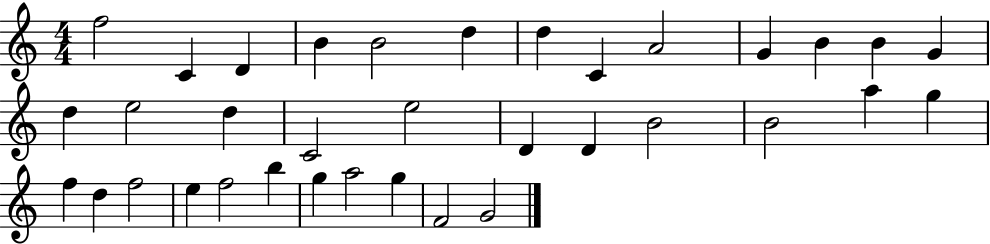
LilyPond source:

{
  \clef treble
  \numericTimeSignature
  \time 4/4
  \key c \major
  f''2 c'4 d'4 | b'4 b'2 d''4 | d''4 c'4 a'2 | g'4 b'4 b'4 g'4 | \break d''4 e''2 d''4 | c'2 e''2 | d'4 d'4 b'2 | b'2 a''4 g''4 | \break f''4 d''4 f''2 | e''4 f''2 b''4 | g''4 a''2 g''4 | f'2 g'2 | \break \bar "|."
}